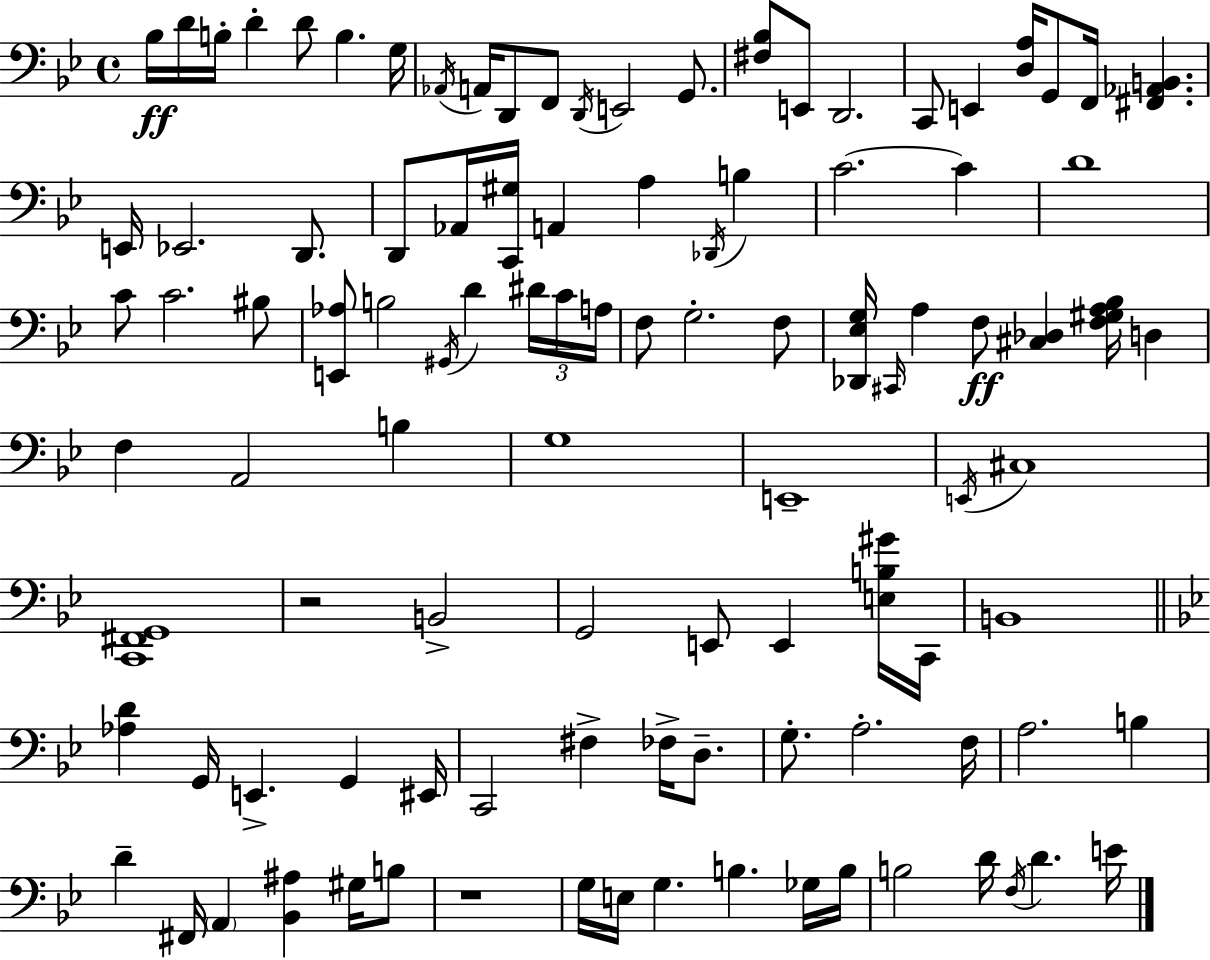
X:1
T:
M:C
L:1/8
K:Gm clef=bass
!ff!B,/2 D/2 .=B,/2 .D2 D =B,3 G,/2 | {/_A,,/2} =A,,/2 D,, F,, {/D,,/2} =E,,4 G,,3/2 | [^F,B,] =E,, D,,6 | C,, =E,,2 [D,A,]/2 G,, F,,/2 [^F,,_A,,=B,,]3 |
=E,,/2 _E,,6 D,,3/2 | D,, _A,,/2 [C,,^G,]/2 =A,,2 =A,2 {/_D,,/2} =B,2 | C6- C2 | D8 |
C C6 ^B, | [=E,,_A,] =B,4 {/^G,,/2} D2 (3^D/2 C/2 =A,/2 | F, .G,6 F, | [_D,,E,G,]/2 {^C,,/2} A,2 !ff!F, [^C,_D,]2 [F,^G,A,B,]/2 =D,2 |
F,2 A,,4 =B,2 | G,8 | !tenuto!=E,,8 | {/=E,,/2} ^C,8 |
[C,,^F,,G,,]8 | z4 !accent!=B,,4 | G,,4 =E,, =E,,2 [=E,=B,^G]/2 C,,/2 | =B,,8 ||
K:Bb clef=bass
[_A,D]2 G,,/2 !accent!=E,,3 G,,2 ^E,,/2 | C,,4 !accent!^F,2 !accent!_F,/2 !tenuto!D,3/2 | .G,3/2 .A,6 F,/2 | A,6 =B,2 |
!tenuto!D2 ^F,,/2 A,,2 [B,,^A,]2 ^G,/2 =B, | z8 | G,/2 =E,/2 G,3 =B,3 _G,/2 =B,/2 | =B,4 D/2 {/F,/2} D3 =E/2 |]